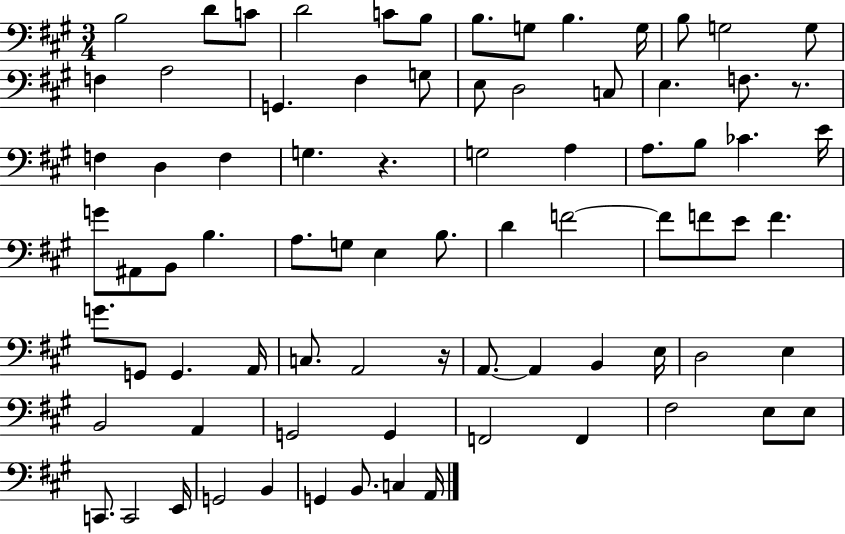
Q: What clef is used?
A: bass